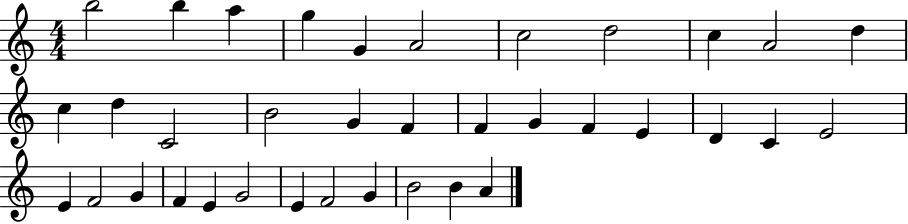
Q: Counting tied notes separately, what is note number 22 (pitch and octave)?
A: D4